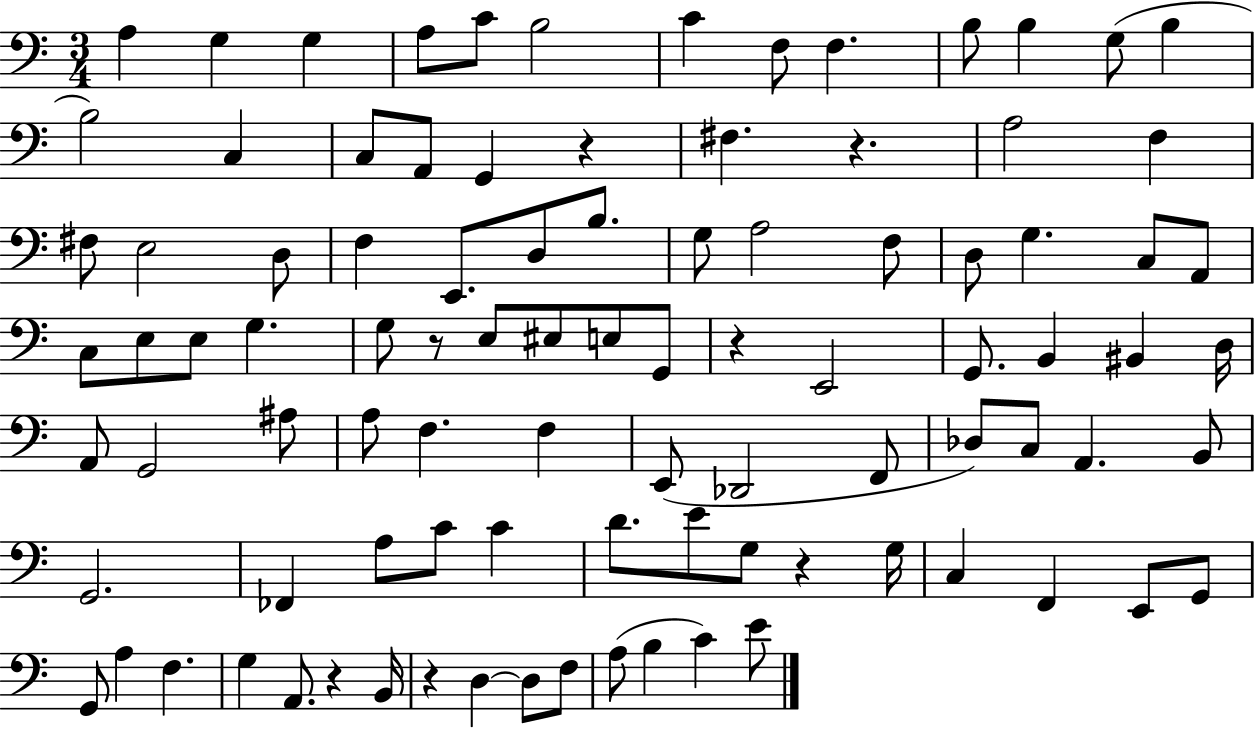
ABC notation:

X:1
T:
M:3/4
L:1/8
K:C clef=bass
A,2 G,2 G,2 | A, C B,4 | C2 F, F,3 | B, B,2 (G, B,2 |
B,4) C,2 | C, A,, G,,2 z2 | ^F,3 z3 | A,4 F,2 |
^F, E,4 D, | F,2 E,,3/2 D, B,3/2 | G, A,4 F, | D, G,3 C, A,, |
C, E, E, G,3 | G, z E, ^E, =E, G,, | z2 E,,4 | G,,3/2 B,,2 ^B,,2 D,/2 |
A,, G,,4 ^A, | A, F,3 F,2 | (E,, _D,,4 F,, | _D,) C, A,,3 B,, |
G,,6 | _F,,2 A, C C2 | D3/2 E G, z2 G,/2 | C,2 F,,2 E,, G,, |
G,, A,2 F,3 | G,2 A,,3/2 z2 B,,/2 | z2 D,2- D, F, | (A, B,2 C2) E |]